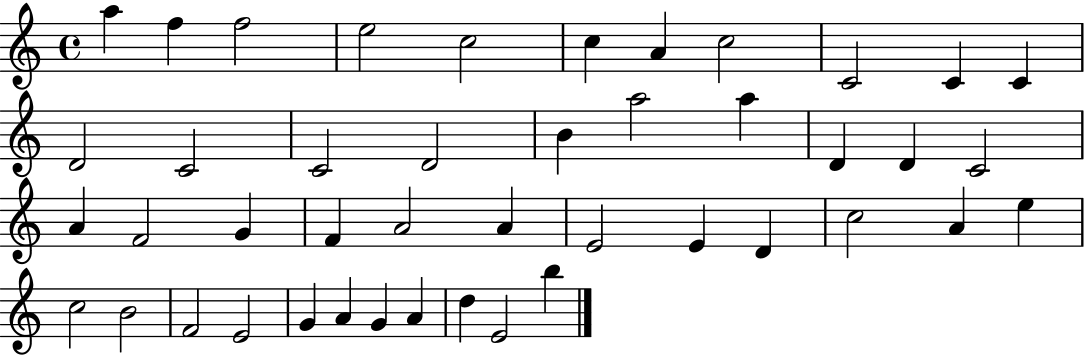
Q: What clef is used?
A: treble